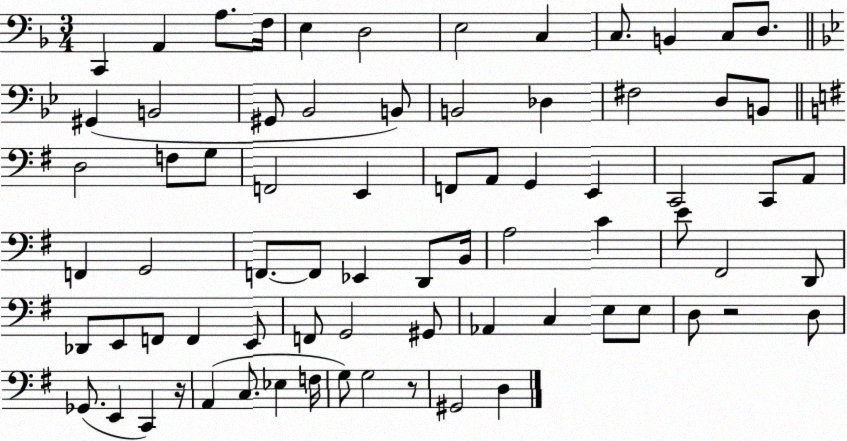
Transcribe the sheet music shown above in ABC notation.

X:1
T:
M:3/4
L:1/8
K:F clef=bass
C,,2 A,,2 A,3/2 F,/2 | E,2 D,4 | E,4 C,2 | C,3/2 =B,,2 C, D,3/2 ||
K:Bb clef=bass
(^G,,2 =B,,4 | ^G,, B,,4 =B,,) | =B,,4 _D,2 | ^F,4 D, =B,, ||
K:G clef=bass
D,4 =F, G, | =F,,4 E,,2 | =F,, A,, G,,2 E,,2 | C,,4 C,, A,, |
=F,,2 G,,4 | =F,,3/2- =F,, _E,,2 D,, B,,/2 | A,4 C2 | E F,,4 D,, |
_D,, E,, =F,, =F,,2 E,, | =F,, G,,4 ^G,, | _A,,2 C,2 E, E, | D, z4 D, |
(_G,,3/2 E,,2 C,,2) z/2 | (A,,2 C,3/2 _E,2 =F,/2 | G,) G,4 z | ^G,,4 D,2 |]